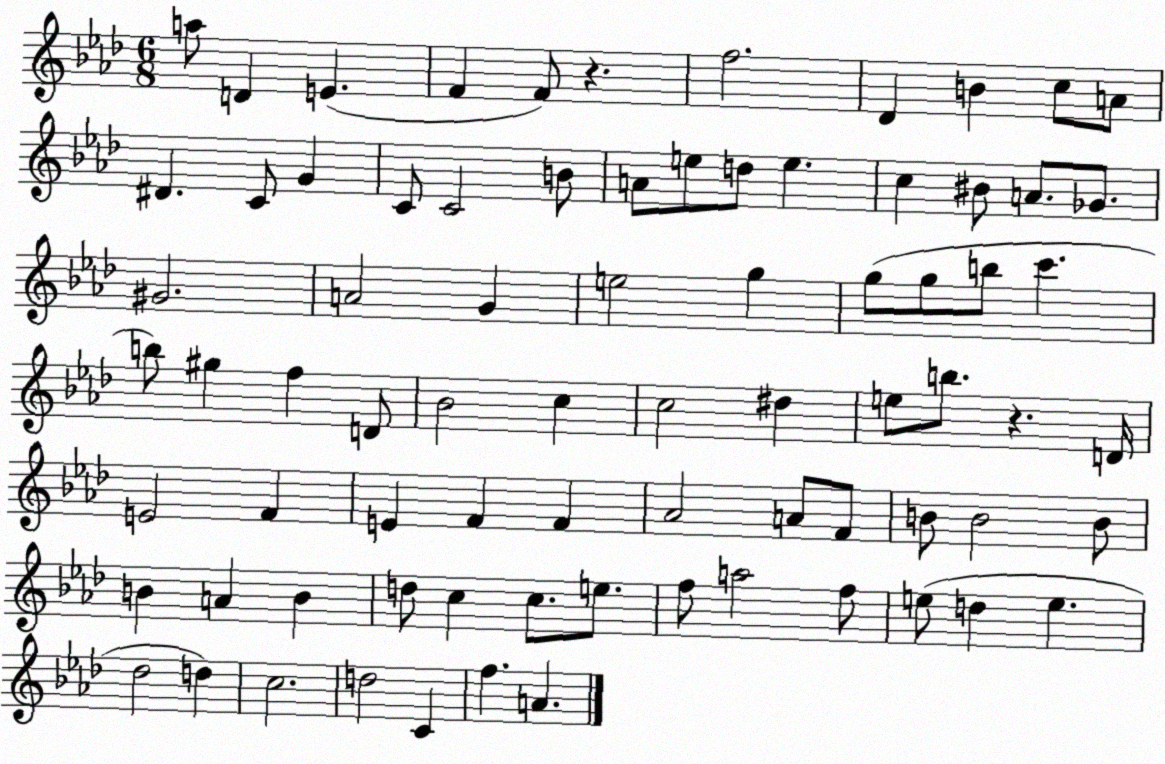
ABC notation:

X:1
T:
M:6/8
L:1/8
K:Ab
=a =D2 (=E3 | F2 F) z3 | f6 | D2 =B2 c =A |
^D3 C G2 | C C4 =B | =A =e =d =e3 | c2 ^B =A3/2 _G3/2 |
^G6 | =A4 G2 | =e4 g2 | (g g =b c'3 |
=b) ^g2 f2 =D | B4 c2 | c4 ^d2 | =e =b3/2 z3 =D/2 |
=E4 F2 | =E2 F2 F2 | A4 =A F | =B =B4 =B |
=B2 =A2 =B2 | =d c2 c3/2 =e3/2 | f =a4 f | (=e =d2 =e3 |
d4 =d2) | c6 | =d4 C2 | f3 =A3 |]